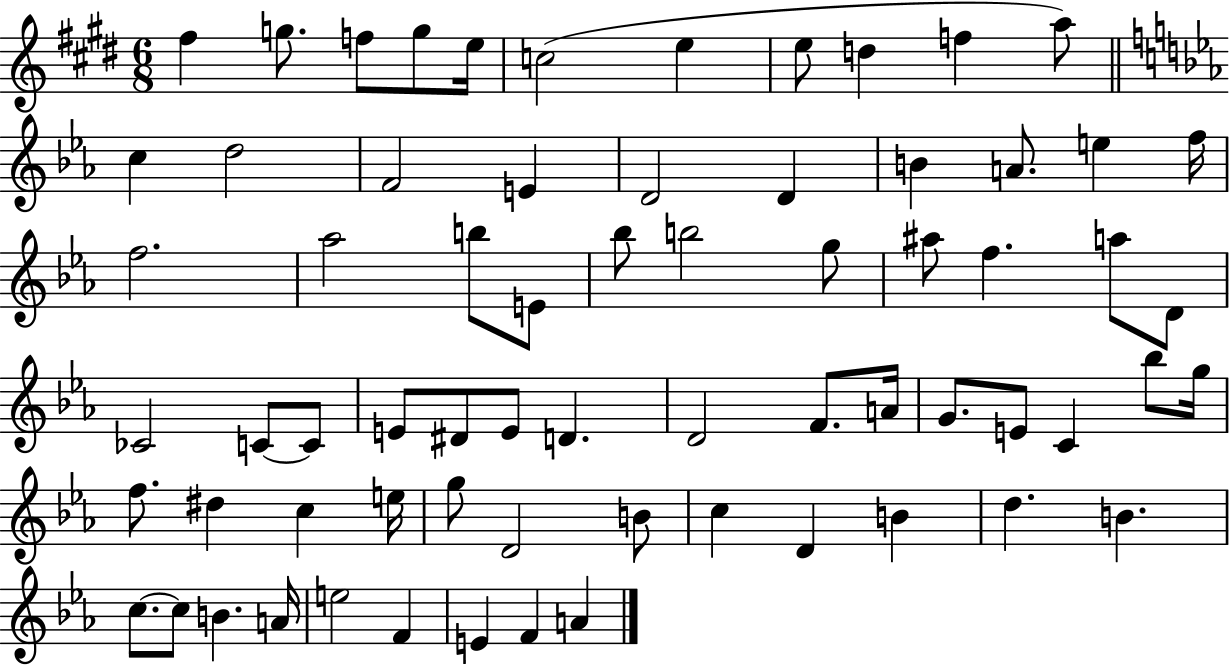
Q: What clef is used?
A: treble